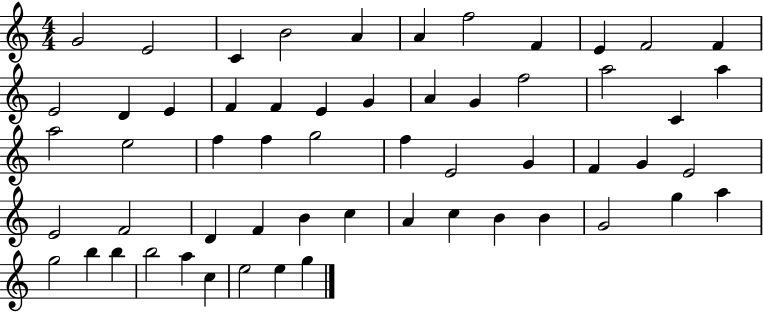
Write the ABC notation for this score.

X:1
T:
M:4/4
L:1/8
K:C
G4 E4 | C2 B4 A2 | A2 f4 F2 | E2 F4 F2 |
E4 D2 E2 | F2 F2 E2 G2 | A2 G2 f4 | a4 C2 a2 |
a4 e4 | f2 f2 g4 | f2 E4 G2 | F2 G2 E4 |
E4 F4 | D2 F2 B2 c2 | A2 c2 B2 B2 | G4 g2 a2 |
g4 b2 b2 | b4 a2 c2 | e4 e2 g2 |]